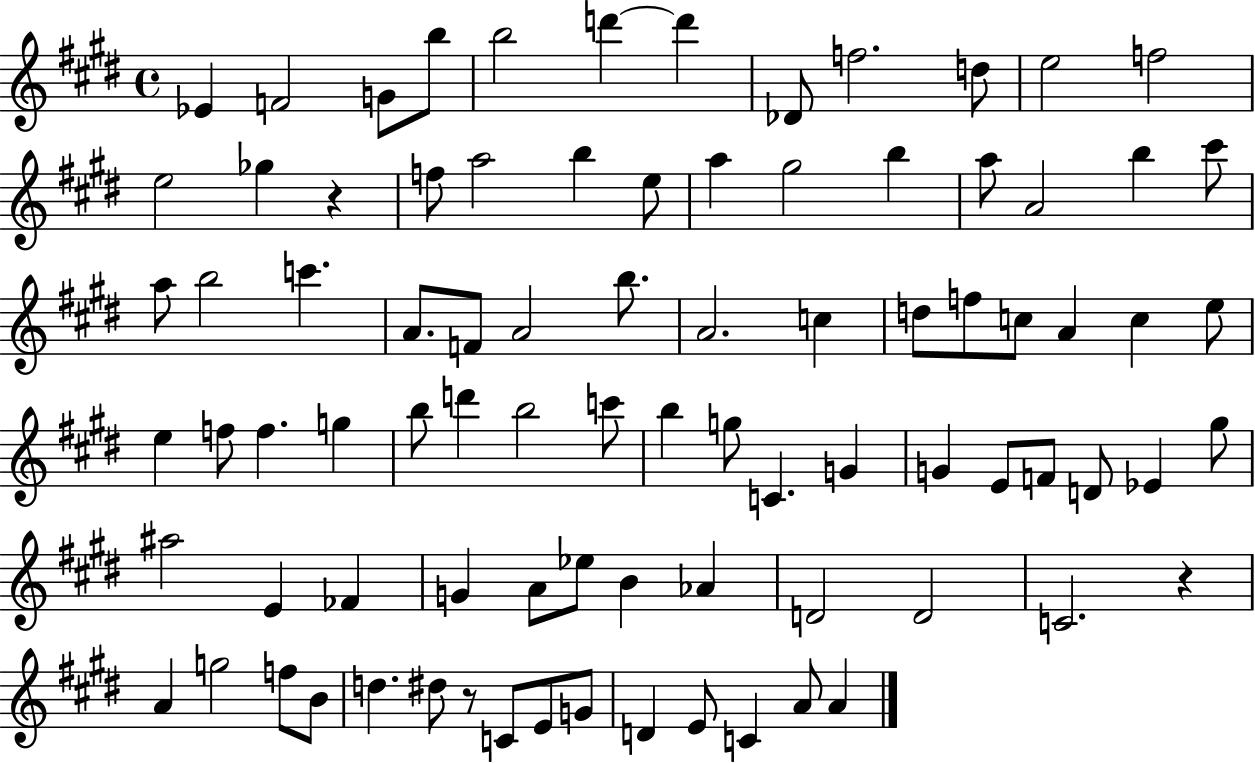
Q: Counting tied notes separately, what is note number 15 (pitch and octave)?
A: F5